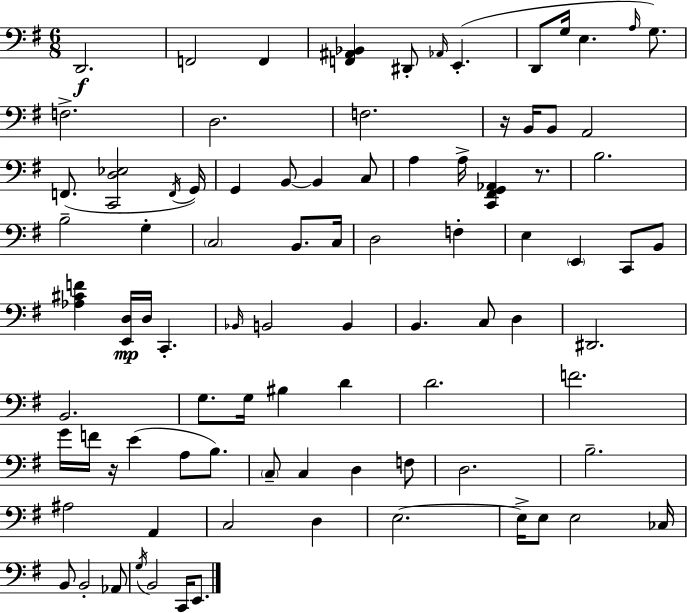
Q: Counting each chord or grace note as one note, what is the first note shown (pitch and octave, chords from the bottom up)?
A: D2